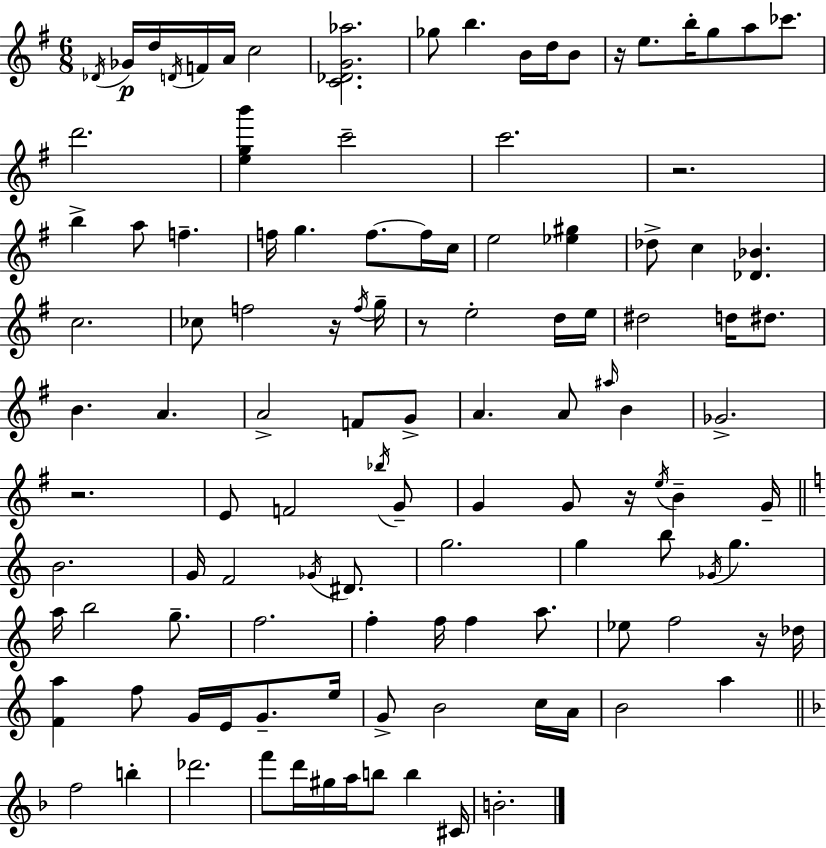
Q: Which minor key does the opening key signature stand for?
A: E minor